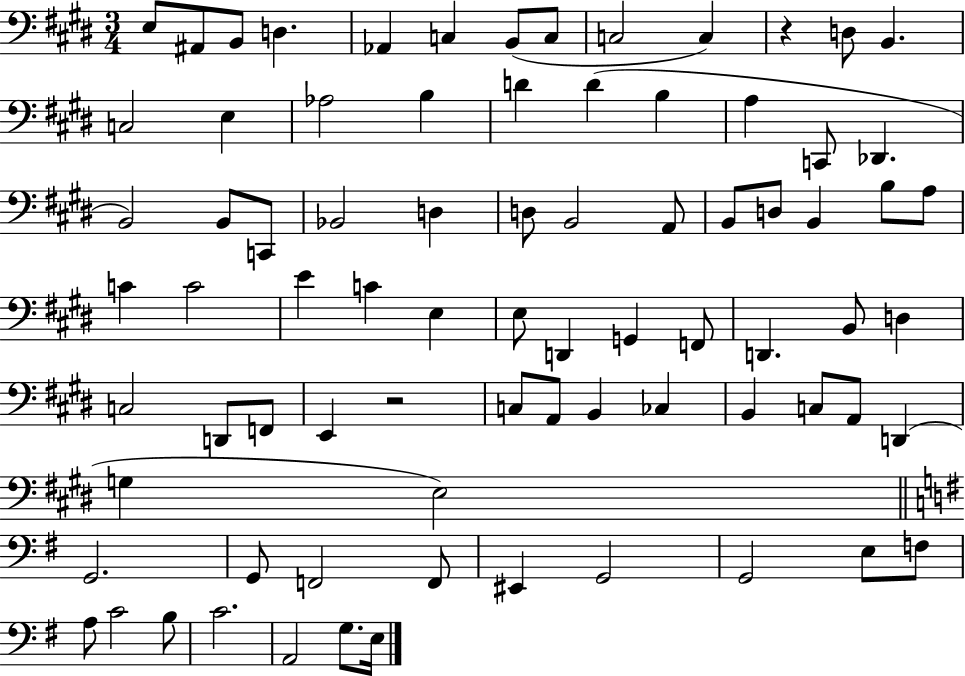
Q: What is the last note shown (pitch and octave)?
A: E3